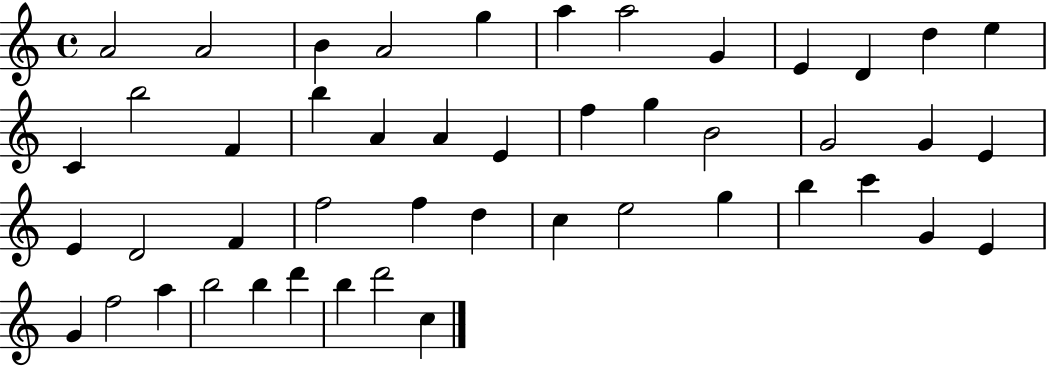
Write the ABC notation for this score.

X:1
T:
M:C
L:1/8
K:C
A4 A4 | B2 A4 g2 | a2 a4 G2 | E2 D2 d2 e2 |
C2 b4 F2 | b2 A2 A2 E2 | f2 g2 B4 | G4 G2 E2 |
E2 D4 F2 | f4 f2 d2 | c2 e4 g2 | b2 c'2 G2 E2 |
G2 f4 a2 | b4 b2 d'2 | b2 d'4 c2 |]